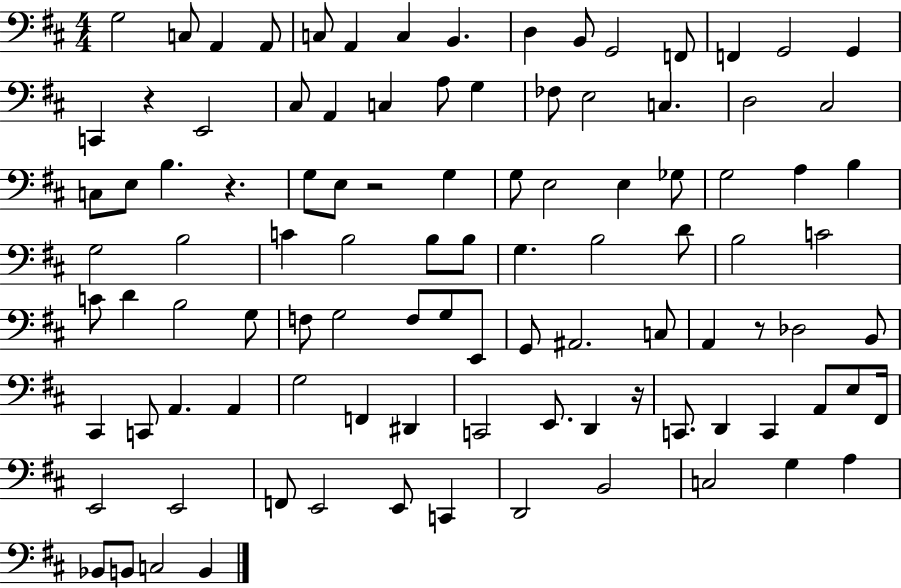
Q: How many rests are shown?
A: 5